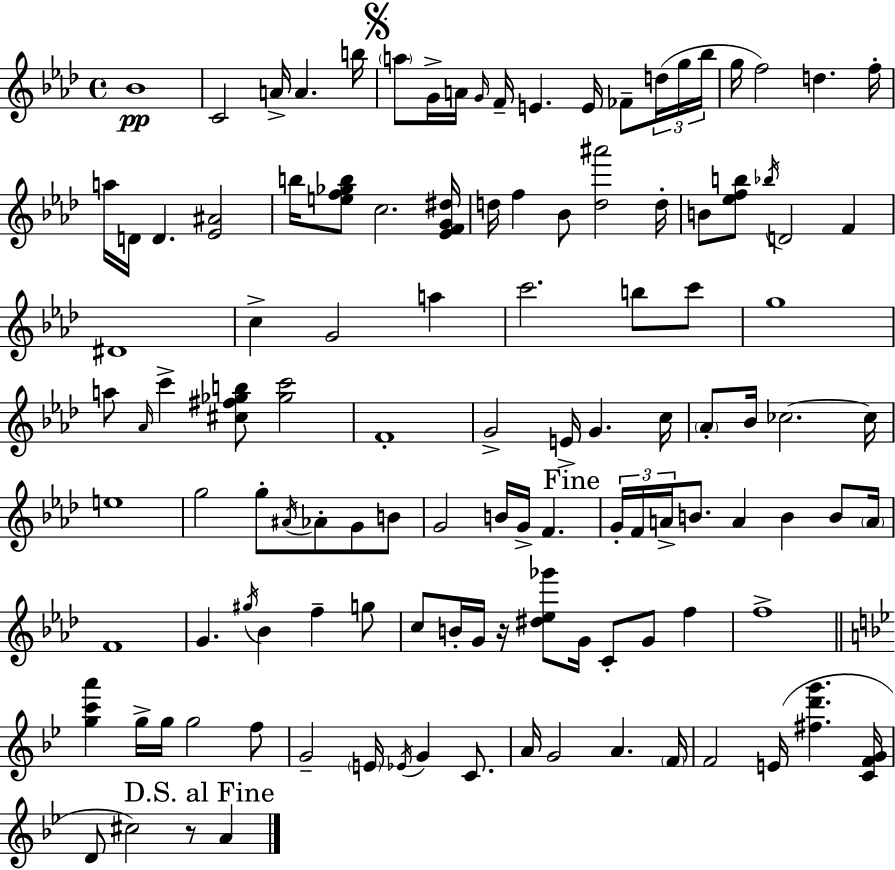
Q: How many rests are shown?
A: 2